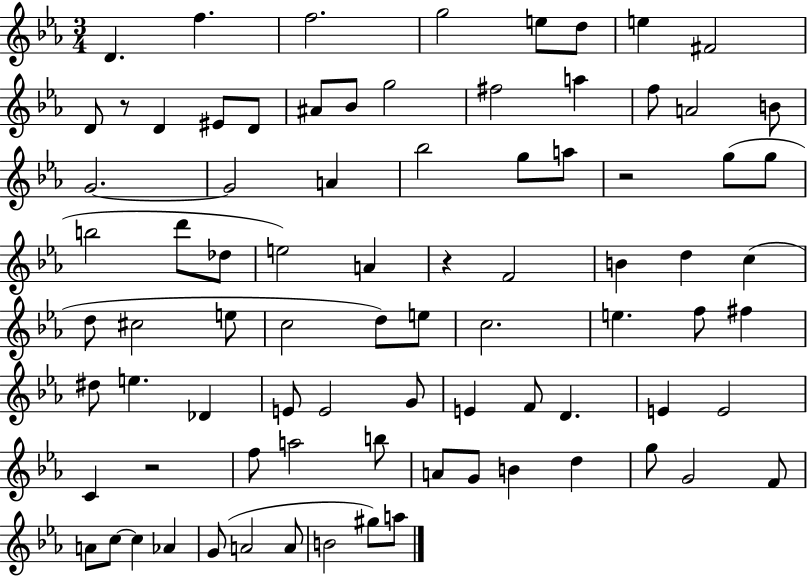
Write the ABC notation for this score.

X:1
T:
M:3/4
L:1/8
K:Eb
D3 f3 | f6 | g4 =e d | =e2 ^F4 |
D z D2 ^E D | ^A B g4 | ^f4 =a2 | f =A4 =B |
G6- | G4 =A2 | b4 g =a | z4 (g g |
=b4 d' _d | =e4) =A2 | z2 F4 | =B2 d2 (c2 |
d ^c4 =e | c4 d) =e | c6 | =e3 f ^f2 |
^d =e3 _D2 | =E =E4 G | =E2 F D3 | =E2 =E4 |
C2 z4 | f =a4 =b | =A G =B2 d2 | g G4 F |
=A c- c2 _A2 | (G =A4 =A | =B4 ^g) =a |]